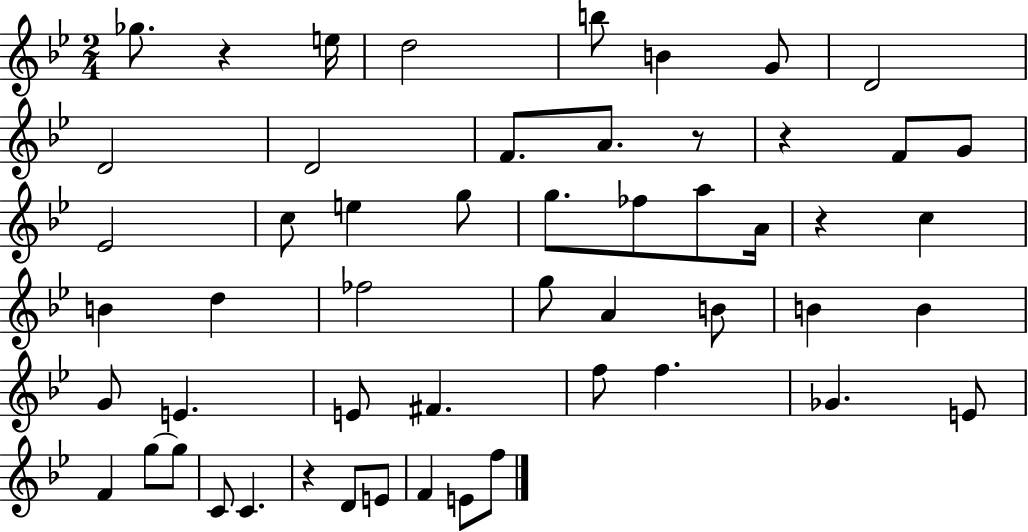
X:1
T:
M:2/4
L:1/8
K:Bb
_g3/2 z2 =e/2 | d4 | =b =B2 G | D4 |
D4 | D4 | F3/2 A3/2 z | z2 F G |
E4 | c =e2 g | g3/2 _f a A/2 | z2 c2 |
=B2 d2 | _f4 | g A2 =B | =B2 =B2 |
G =E3 | =E ^F3 | f f3 | _G3 =E |
F2 g- g | C C3 | z2 D =E | F2 =E f |]